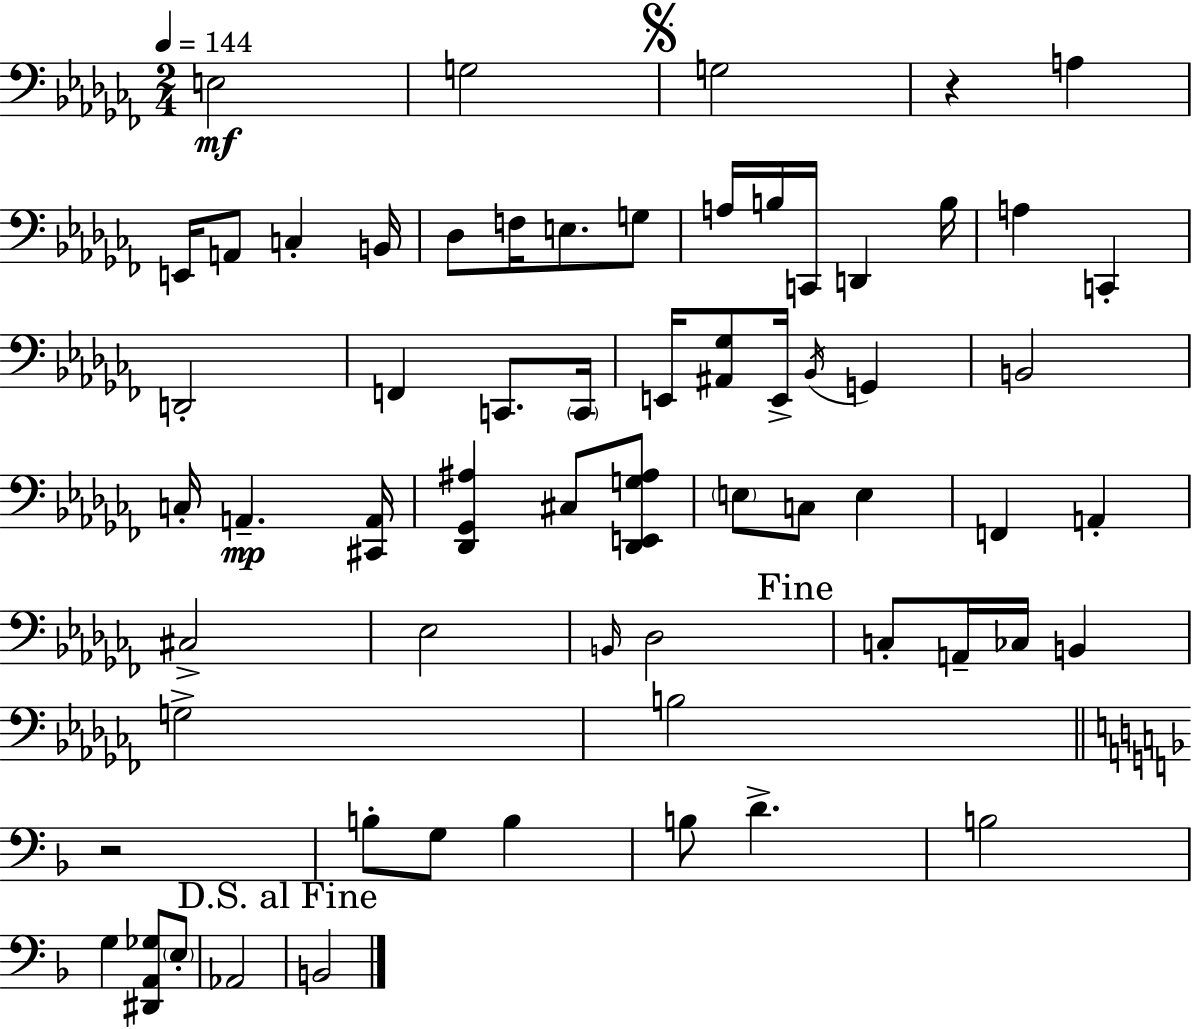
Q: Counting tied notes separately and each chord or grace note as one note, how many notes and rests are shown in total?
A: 63